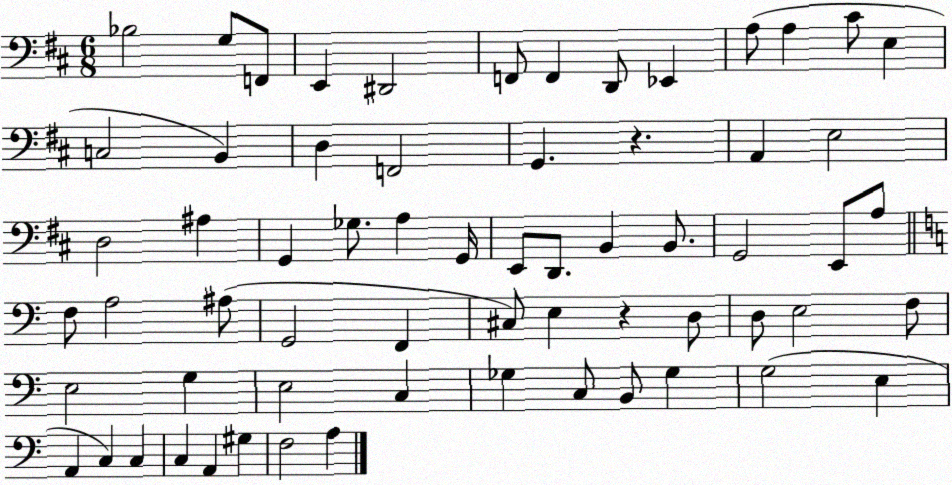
X:1
T:
M:6/8
L:1/8
K:D clef=bass
_B,4 G, =F,, | E,,2 ^D,,4 | =F,, =F,,2 D,, _E,,2 | (A, A,2 C E,2 |
=C,4 B,,2) | D,2 =F,,4 | G,,3 z3 | A,,2 E,4 |
D,4 ^A,2 | G,,2 _G,3/2 A,2 =G,,/2 | E,, D,,3/2 B,,2 B,,3/2 | G,,4 E,, A, ||
K:C clef=bass
F, A,4 (^A, | G,,4 F,,2 | ^C,) E,2 z2 D, | D, E,4 F, |
E,4 G,2 | E,4 C,2 | _G,2 C, B,, _G,2 | (G,4 E,2 |
A,,2 C,2) C,2 | C,2 A,,2 ^G,2 | F,4 A,2 |]